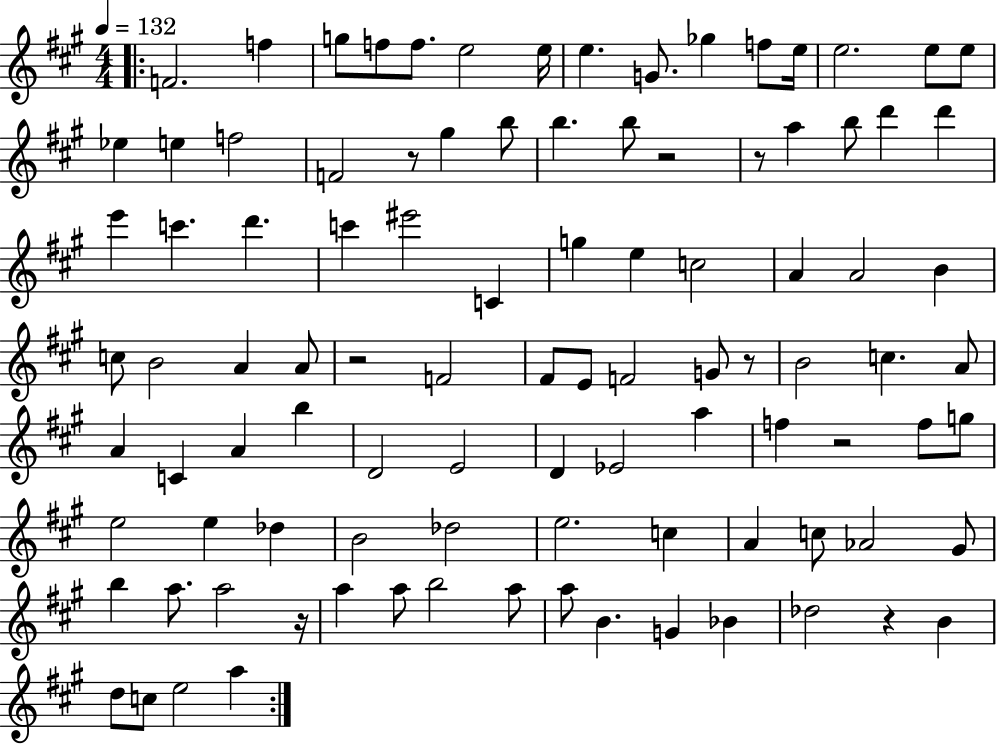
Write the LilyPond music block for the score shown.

{
  \clef treble
  \numericTimeSignature
  \time 4/4
  \key a \major
  \tempo 4 = 132
  \repeat volta 2 { \bar ".|:" f'2. f''4 | g''8 f''8 f''8. e''2 e''16 | e''4. g'8. ges''4 f''8 e''16 | e''2. e''8 e''8 | \break ees''4 e''4 f''2 | f'2 r8 gis''4 b''8 | b''4. b''8 r2 | r8 a''4 b''8 d'''4 d'''4 | \break e'''4 c'''4. d'''4. | c'''4 eis'''2 c'4 | g''4 e''4 c''2 | a'4 a'2 b'4 | \break c''8 b'2 a'4 a'8 | r2 f'2 | fis'8 e'8 f'2 g'8 r8 | b'2 c''4. a'8 | \break a'4 c'4 a'4 b''4 | d'2 e'2 | d'4 ees'2 a''4 | f''4 r2 f''8 g''8 | \break e''2 e''4 des''4 | b'2 des''2 | e''2. c''4 | a'4 c''8 aes'2 gis'8 | \break b''4 a''8. a''2 r16 | a''4 a''8 b''2 a''8 | a''8 b'4. g'4 bes'4 | des''2 r4 b'4 | \break d''8 c''8 e''2 a''4 | }
}